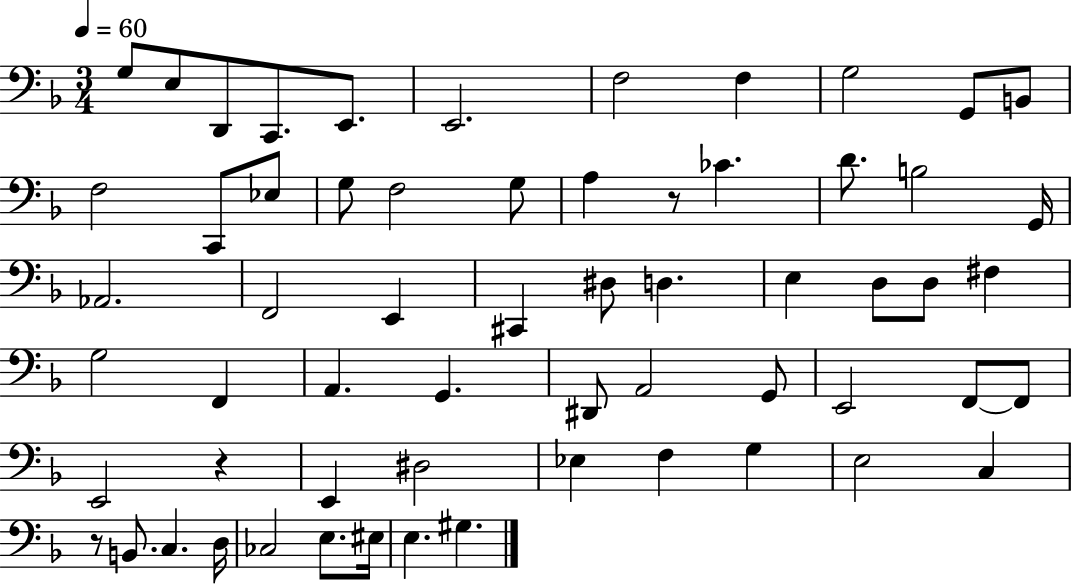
{
  \clef bass
  \numericTimeSignature
  \time 3/4
  \key f \major
  \tempo 4 = 60
  g8 e8 d,8 c,8. e,8. | e,2. | f2 f4 | g2 g,8 b,8 | \break f2 c,8 ees8 | g8 f2 g8 | a4 r8 ces'4. | d'8. b2 g,16 | \break aes,2. | f,2 e,4 | cis,4 dis8 d4. | e4 d8 d8 fis4 | \break g2 f,4 | a,4. g,4. | dis,8 a,2 g,8 | e,2 f,8~ f,8 | \break e,2 r4 | e,4 dis2 | ees4 f4 g4 | e2 c4 | \break r8 b,8. c4. d16 | ces2 e8. eis16 | e4. gis4. | \bar "|."
}